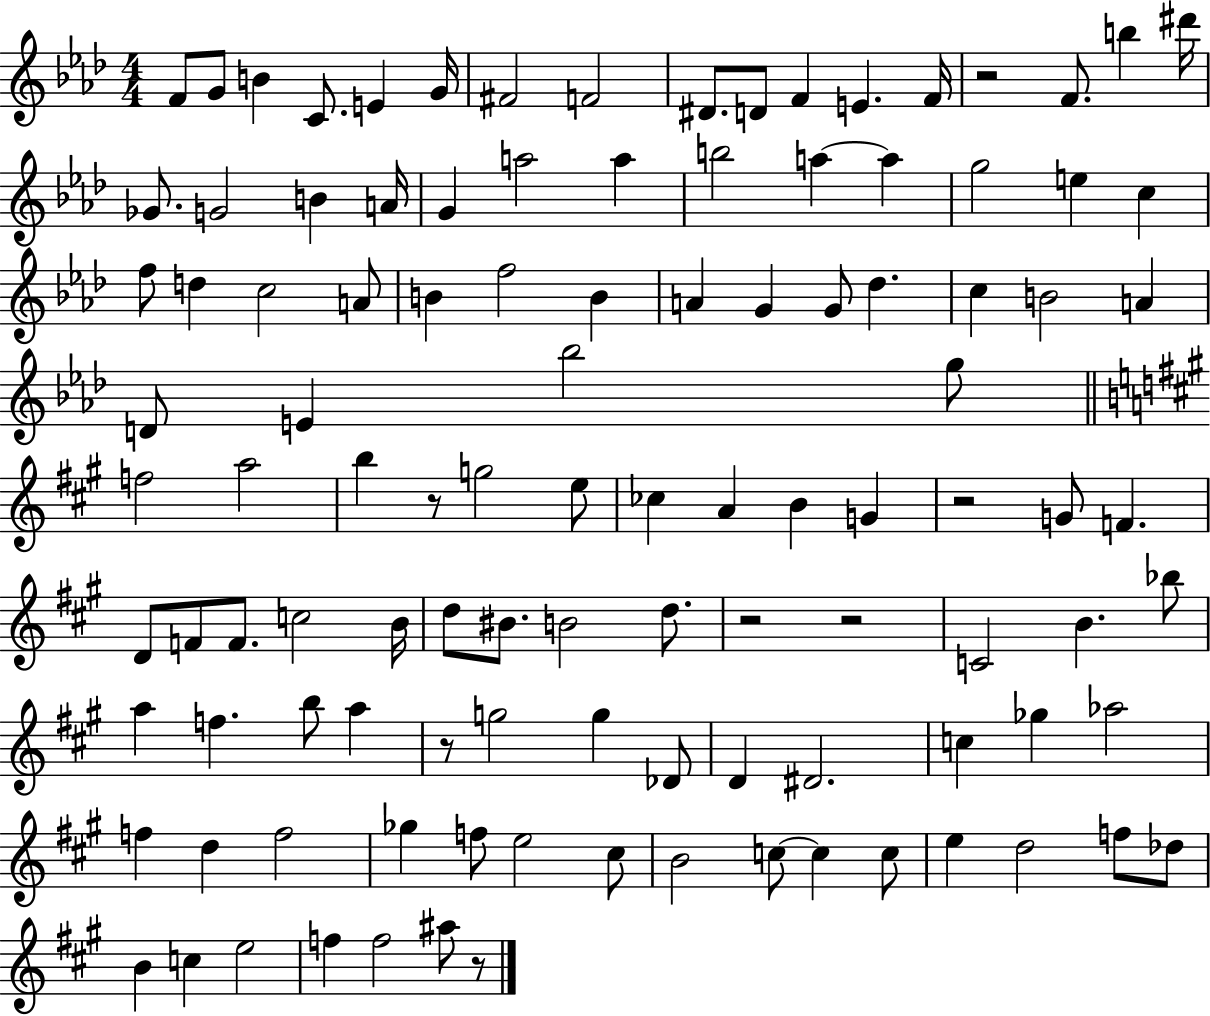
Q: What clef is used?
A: treble